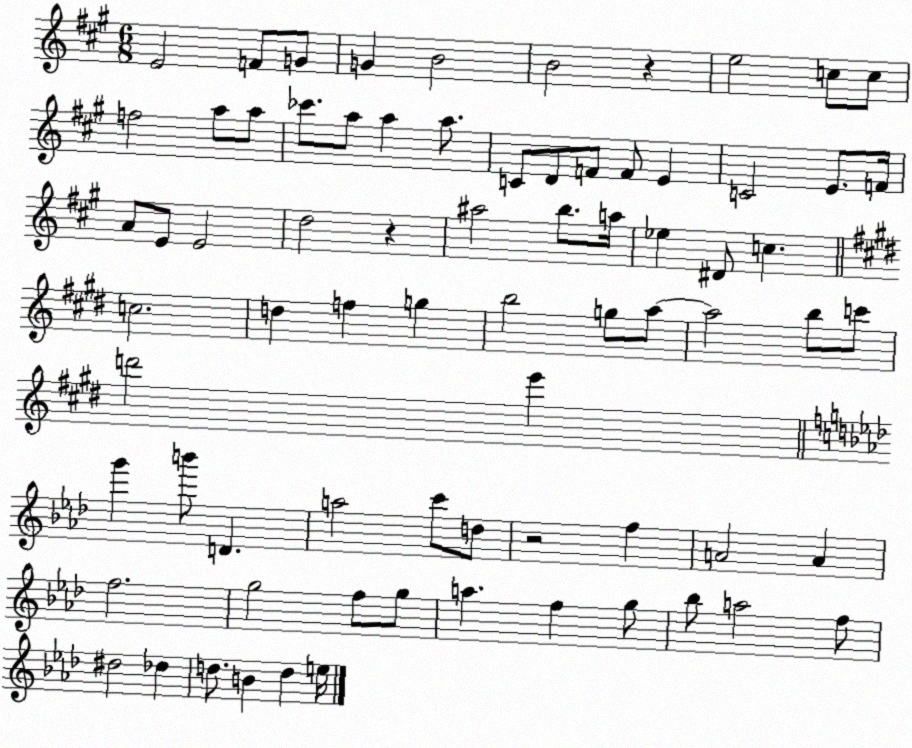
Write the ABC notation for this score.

X:1
T:
M:6/8
L:1/8
K:A
E4 =F =G | =G2 B4 | B4 z2 | e4 =c =c |
=f4 a a | _c'3/2 a a2 a3/2 | =C D =F =F E2 | =C4 E3/2 =F/2 |
A E E4 | d4 z2 | ^a4 b3/2 =a/2 | _e2 ^D =c3 ||
K:E
=c6 | =d2 =f2 =g2 | b4 =g a- | a4 b =c' |
=d'4 e'2 ||
K:Ab
g'2 =b' =D3 | =a4 c' =d | z4 f2 | =A4 =A2 |
f6 | g4 f g | =a3 f2 g | b =a4 f |
^d4 _d2 | =d3/2 =B2 =d2 =e/2 |]